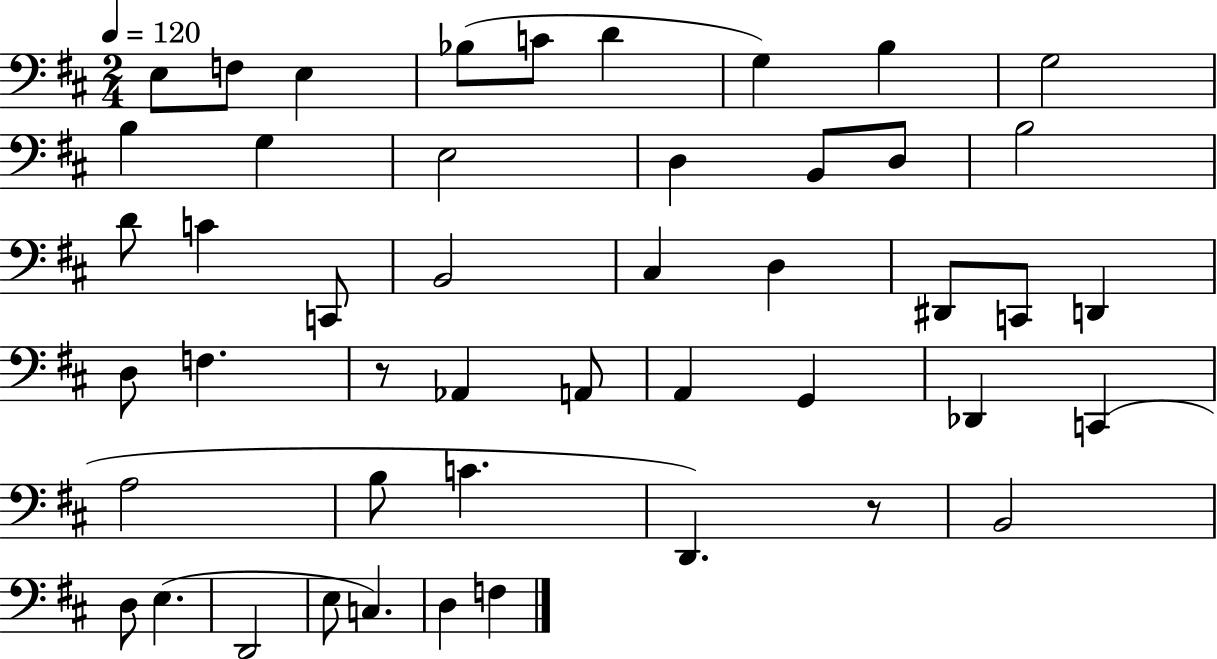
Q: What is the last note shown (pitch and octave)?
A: F3